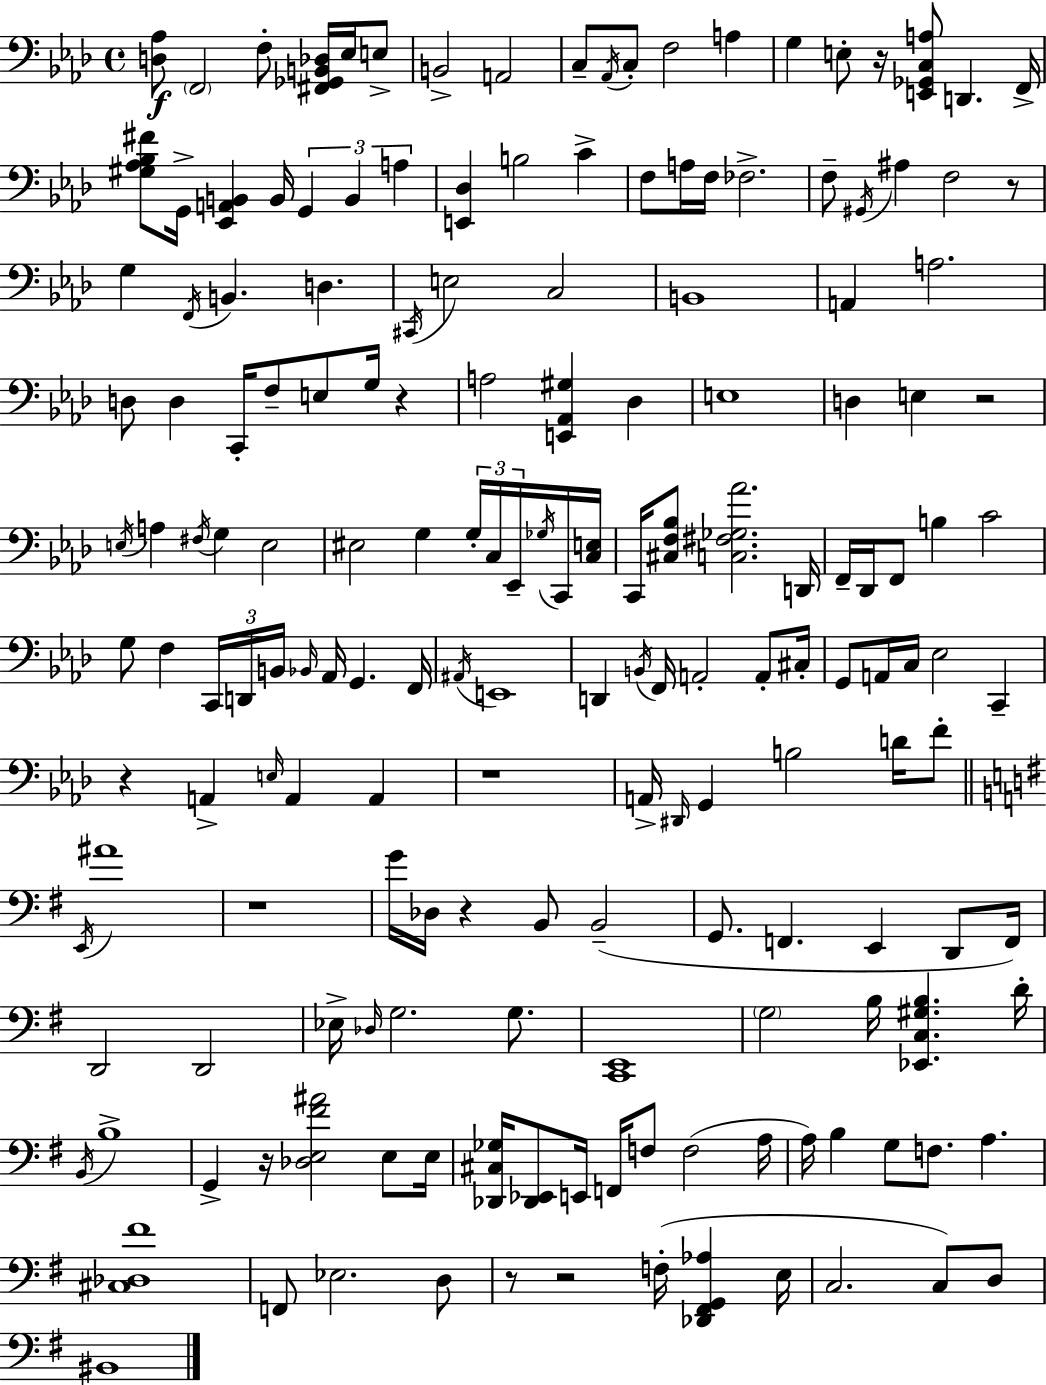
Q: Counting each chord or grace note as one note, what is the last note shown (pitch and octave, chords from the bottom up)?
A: B#2